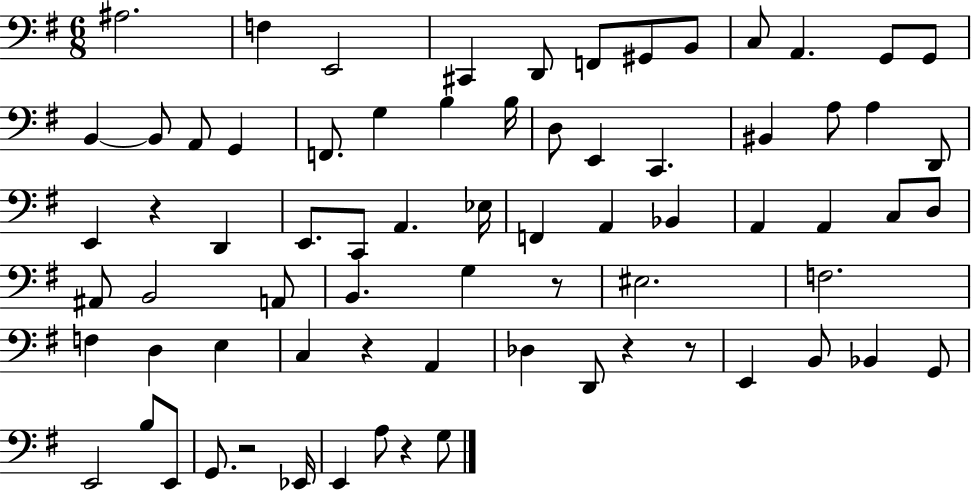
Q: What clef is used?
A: bass